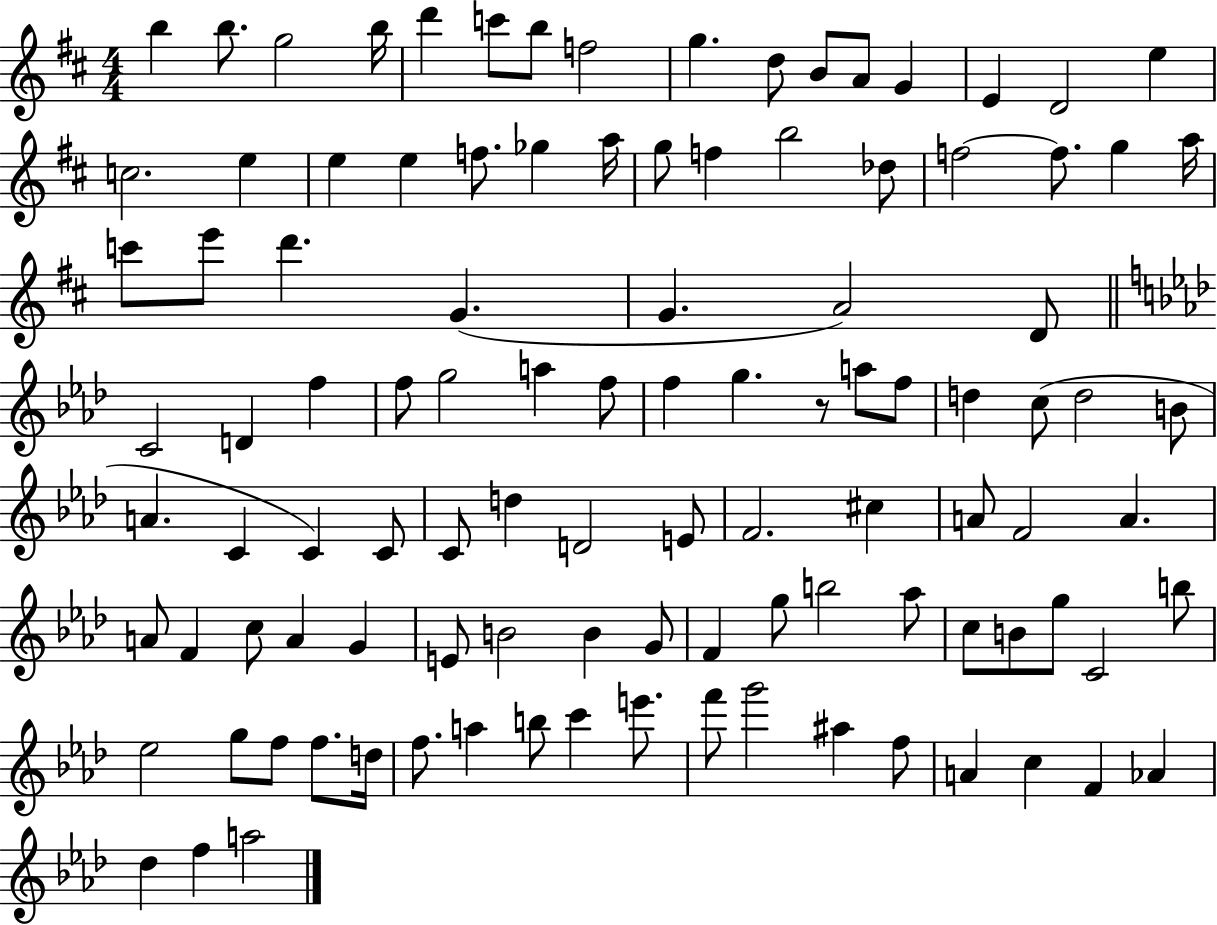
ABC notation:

X:1
T:
M:4/4
L:1/8
K:D
b2 b3/2 g4 b/2 | d'2 =c' b =f4 | g3 d B A G2 | E2 D4 e2 |
=c6 e2 | e2 e2 =f3/2 _g2 a/2 | g =f2 b4 _d | =f4- =f3/2 g2 a/2 |
=c' e' d'3 (G3 | G3 A4) D ||
K:Ab
C4 =D2 f2 | f g4 =a2 f | f2 g3 z =a f | =d2 (c =d4 =B |
=A3 C2 C2) C | C =d2 =D4 =E | F6 ^c2 | =A F4 =A3 |
=A F2 c =A2 G2 | =E =B4 =B2 G | F2 g =b4 a | c =B g C4 =b |
e4 g f f3/2 =d/2 | f3/2 =a2 =b c'2 =e'3/2 | f' g'4 ^a2 f | =A2 c2 F2 _A2 |
d2 f2 =a4 |]